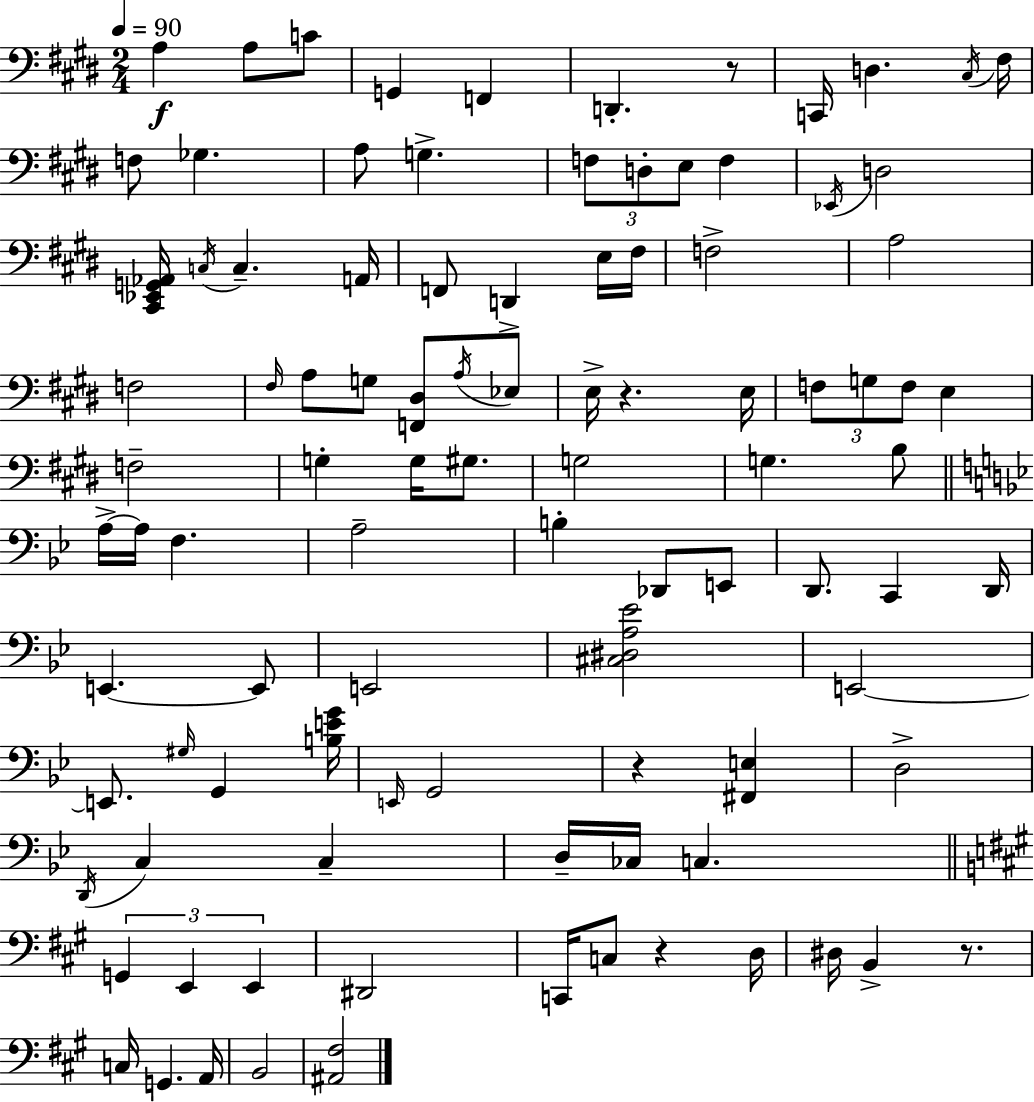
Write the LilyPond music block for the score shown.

{
  \clef bass
  \numericTimeSignature
  \time 2/4
  \key e \major
  \tempo 4 = 90
  a4\f a8 c'8 | g,4 f,4 | d,4.-. r8 | c,16 d4. \acciaccatura { cis16 } fis16 | \break f8 ges4. | a8 g4.-> | \tuplet 3/2 { f8 d8-. e8 } f4 | \acciaccatura { ees,16 } d2 | \break <cis, ees, g, aes,>16 \acciaccatura { c16 } c4.-- a,16 | f,8 d,4-> e16 fis16 | f2-> | a2 | \break f2 | \grace { fis16 } a8 g8 <f, dis>8 \acciaccatura { a16 } ees8 | e16-> r4. e16 | \tuplet 3/2 { f8 g8 f8 } e4 | \break f2-- | g4-. g16 gis8. | g2 | g4. b8 | \break \bar "||" \break \key bes \major a16->~ a16 f4. | a2-- | b4-. des,8 e,8 | d,8. c,4 d,16 | \break e,4.~ e,8 | e,2 | <cis dis a ees'>2 | e,2~ | \break e,8. \grace { gis16 } g,4 <b e' g'>16 | \grace { e,16 } g,2 | r4 <fis, e>4 | d2-> | \break \acciaccatura { d,16 } c4 c4-- | d16-- ces16 c4. | \bar "||" \break \key a \major \tuplet 3/2 { g,4 e,4 e,4 } | dis,2 | c,16 c8 r4 d16 | dis16 b,4-> r8. | \break c16 g,4. a,16 | b,2 | <ais, fis>2 | \bar "|."
}